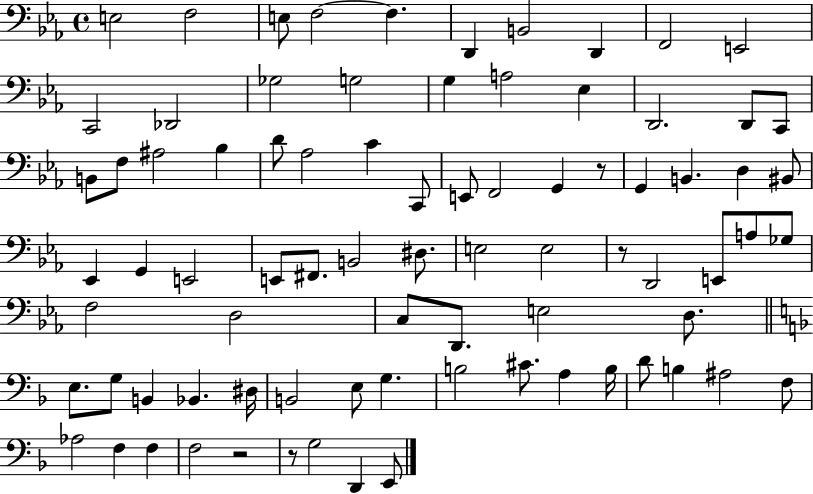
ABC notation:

X:1
T:
M:C
L:1/8
K:Eb clef=bass
=E,4 F,4 | =E, F,4- F,3 | D,,2 =B,,4 D,,2 | F,,4 =E,,4 |
C,,4 _D,,4 | _G,4 =G,4 | G,2 =A,4 E,2 | D,,6 D,, C,, |
=B,, F, ^A,4 _B,2 | D A,4 C2 C,, | =E,, F,,4 G,,2 z | G,,2 =B,,3 D,2 ^B,, |
E,,2 G,,2 =E,,4 | =E,, ^F,,3/2 =B,,4 ^D,3/2 | =E,4 =E,4 | z D,,4 =E,, =A, _G, |
F,4 D,4 | C, D,,3/2 =E,4 D,3/2 ||
K:Dm clef=bass
E,3/2 G, =B,,2 _B,,3 ^D,/2 | =B,,4 E, G,3 | =B,4 ^C3/2 A,2 =B,/2 | D =B,2 ^A,4 F, |
_A,4 F,2 F,2 | F,4 z4 | z G,4 D,,2 E,, |]